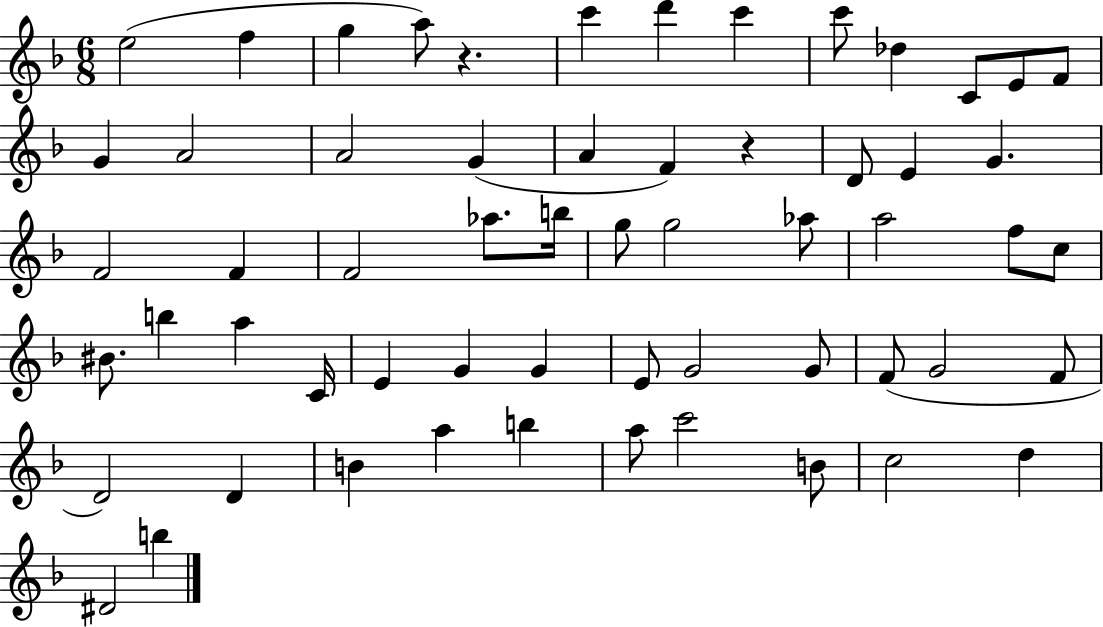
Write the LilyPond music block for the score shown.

{
  \clef treble
  \numericTimeSignature
  \time 6/8
  \key f \major
  e''2( f''4 | g''4 a''8) r4. | c'''4 d'''4 c'''4 | c'''8 des''4 c'8 e'8 f'8 | \break g'4 a'2 | a'2 g'4( | a'4 f'4) r4 | d'8 e'4 g'4. | \break f'2 f'4 | f'2 aes''8. b''16 | g''8 g''2 aes''8 | a''2 f''8 c''8 | \break bis'8. b''4 a''4 c'16 | e'4 g'4 g'4 | e'8 g'2 g'8 | f'8( g'2 f'8 | \break d'2) d'4 | b'4 a''4 b''4 | a''8 c'''2 b'8 | c''2 d''4 | \break dis'2 b''4 | \bar "|."
}